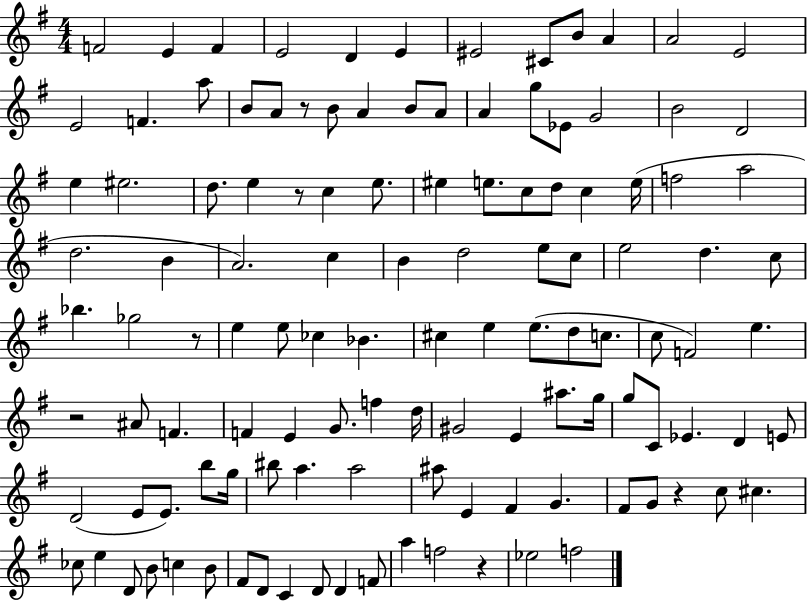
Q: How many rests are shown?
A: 6